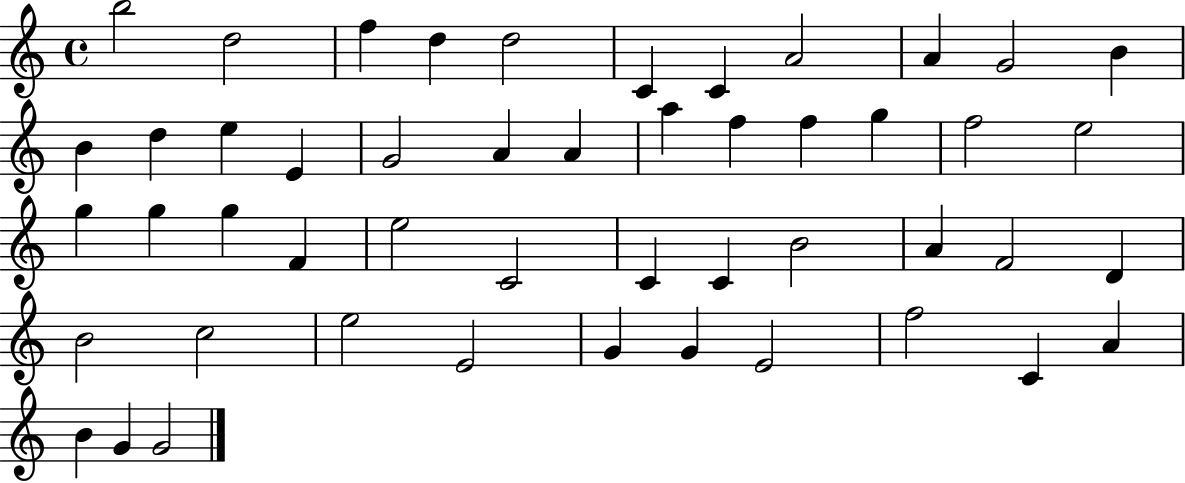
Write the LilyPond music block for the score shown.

{
  \clef treble
  \time 4/4
  \defaultTimeSignature
  \key c \major
  b''2 d''2 | f''4 d''4 d''2 | c'4 c'4 a'2 | a'4 g'2 b'4 | \break b'4 d''4 e''4 e'4 | g'2 a'4 a'4 | a''4 f''4 f''4 g''4 | f''2 e''2 | \break g''4 g''4 g''4 f'4 | e''2 c'2 | c'4 c'4 b'2 | a'4 f'2 d'4 | \break b'2 c''2 | e''2 e'2 | g'4 g'4 e'2 | f''2 c'4 a'4 | \break b'4 g'4 g'2 | \bar "|."
}